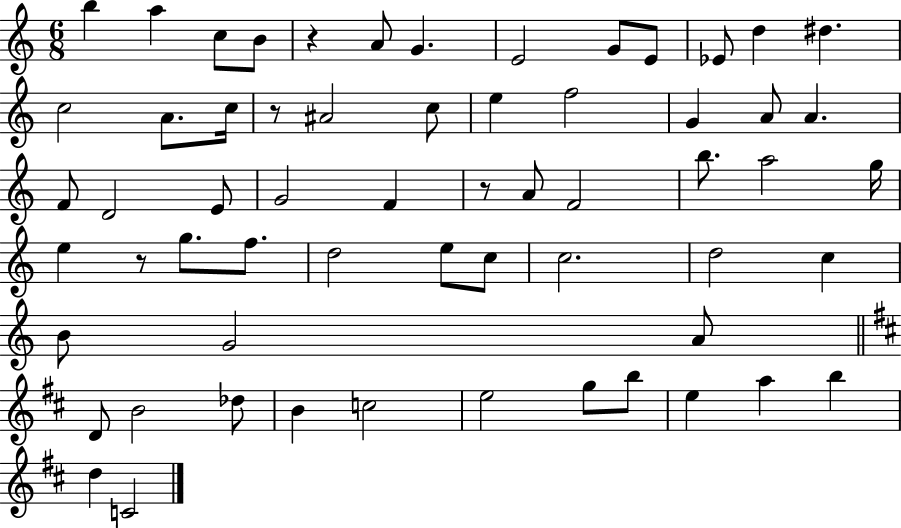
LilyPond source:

{
  \clef treble
  \numericTimeSignature
  \time 6/8
  \key c \major
  b''4 a''4 c''8 b'8 | r4 a'8 g'4. | e'2 g'8 e'8 | ees'8 d''4 dis''4. | \break c''2 a'8. c''16 | r8 ais'2 c''8 | e''4 f''2 | g'4 a'8 a'4. | \break f'8 d'2 e'8 | g'2 f'4 | r8 a'8 f'2 | b''8. a''2 g''16 | \break e''4 r8 g''8. f''8. | d''2 e''8 c''8 | c''2. | d''2 c''4 | \break b'8 g'2 a'8 | \bar "||" \break \key d \major d'8 b'2 des''8 | b'4 c''2 | e''2 g''8 b''8 | e''4 a''4 b''4 | \break d''4 c'2 | \bar "|."
}